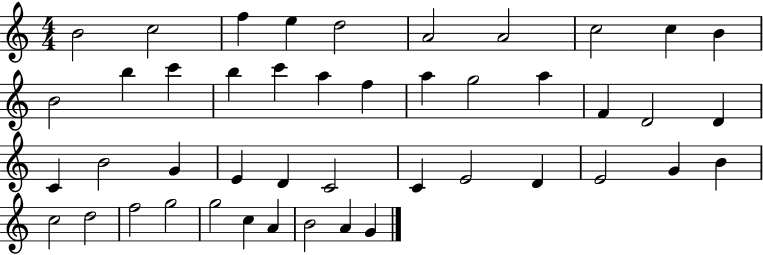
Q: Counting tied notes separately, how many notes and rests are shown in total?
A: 45